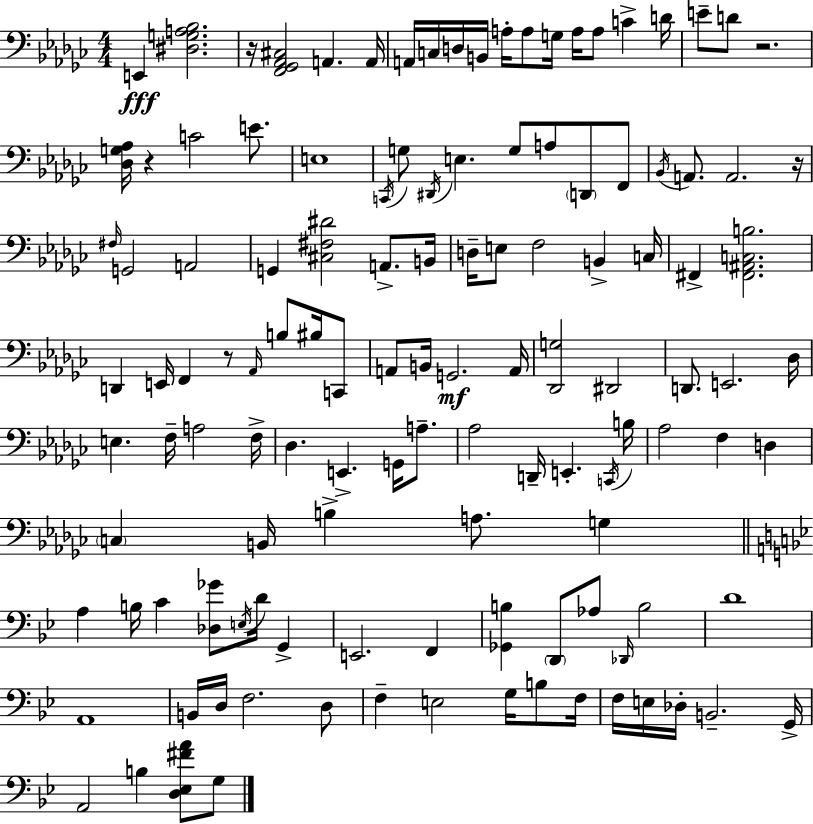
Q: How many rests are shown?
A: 5